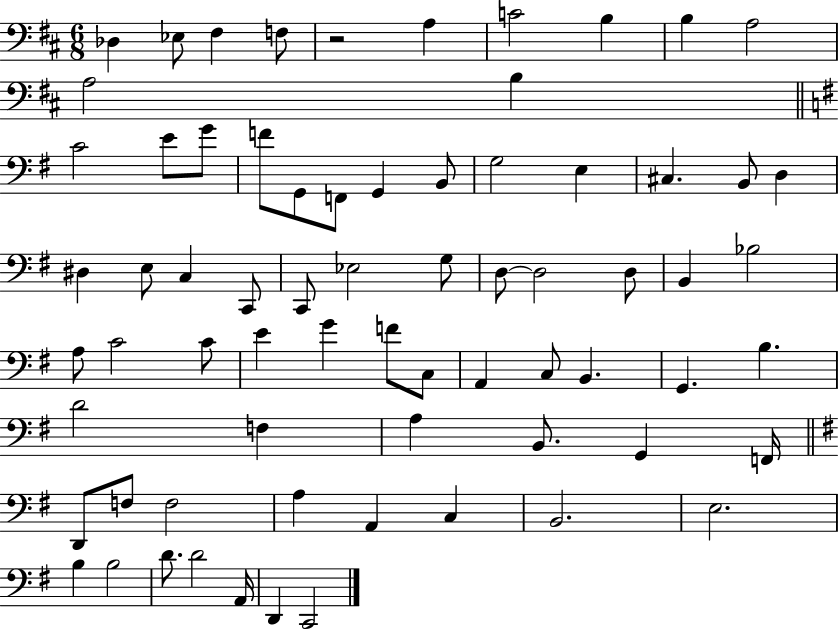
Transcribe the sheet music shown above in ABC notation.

X:1
T:
M:6/8
L:1/8
K:D clef=bass
_D,2 _E, F,2 =F, | z4 A,2 | =C4 B,2 | B,2 A,4 |
A,4 B,2 ||
K:G clef=bass
C4 E G | =F G,, =F,, G,,2 B,, | G,4 E,2 | ^C,3 B,, D,2 |
^D,2 E, C,2 C,, | C,, _E,4 G, | D,- D,4 D, | B,,2 _B,4 |
A, C4 C | E2 G2 =F C, | A,,2 C, B,,3 | G,,3 B,3 |
D4 =F,2 | A,2 B,,3/2 G,,2 =F,,/2 ||
K:G clef=bass
D,, =F, =F,4 | A,2 A,,2 C,2 | B,,6 | E,6 |
B,2 B,4 | D3/2 D4 A,,/2 | D,,2 C,,4 |]